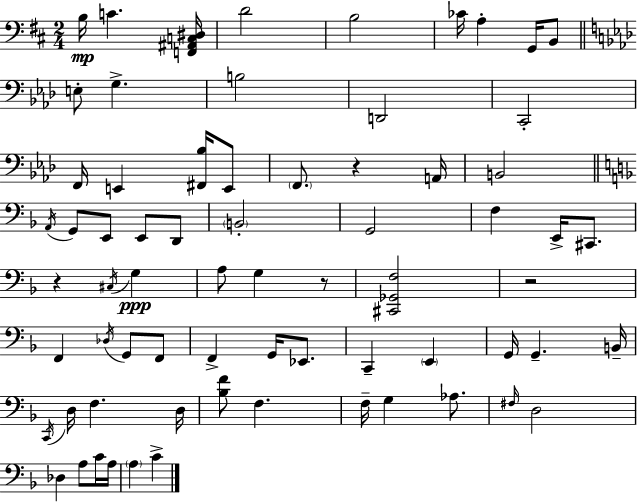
B3/s C4/q. [F2,A#2,C3,D#3]/s D4/h B3/h Cb4/s A3/q G2/s B2/e E3/e G3/q. B3/h D2/h C2/h F2/s E2/q [F#2,Bb3]/s E2/e F2/e. R/q A2/s B2/h {A2/s} G2/e E2/e E2/e D2/e B2/h G2/h F3/q E2/s C#2/e. R/q {C#3/s} G3/q A3/e G3/q R/e [C#2,Gb2,F3]/h R/h F2/q {Db3/s} G2/e F2/e F2/q G2/s Eb2/e. C2/q E2/q G2/s G2/q. B2/s {C2/s} D3/s F3/q. D3/s [Bb3,F4]/e F3/q. F3/s G3/q Ab3/e. {F#3/s} D3/h Db3/q A3/e C4/s A3/s A3/q C4/q